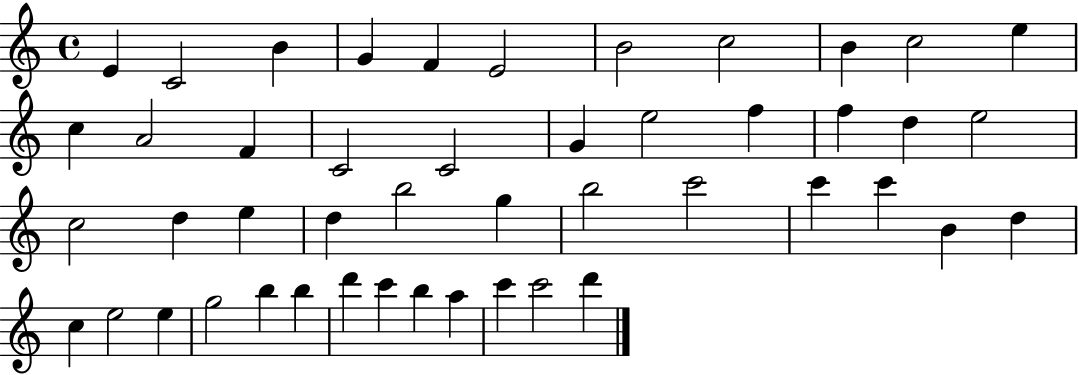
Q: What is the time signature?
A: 4/4